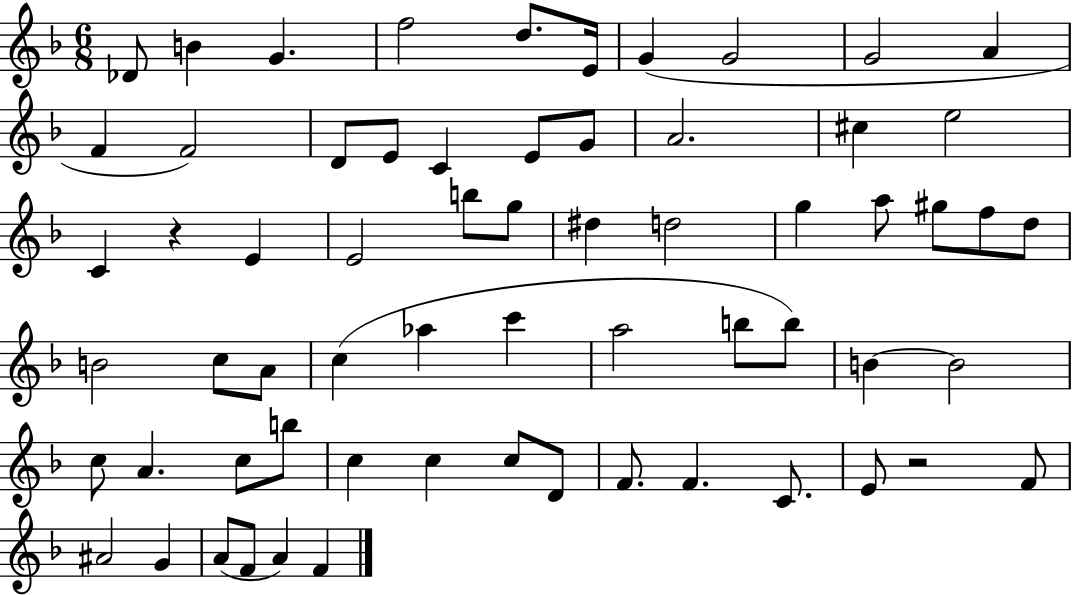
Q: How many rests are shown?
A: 2